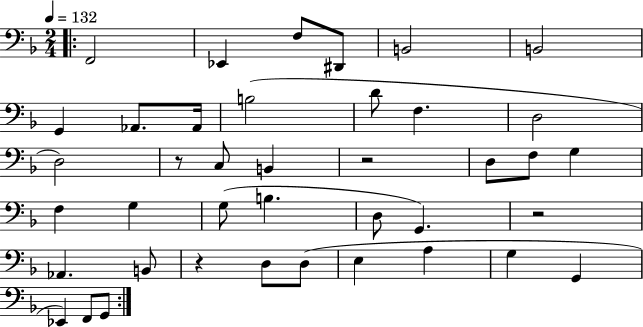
{
  \clef bass
  \numericTimeSignature
  \time 2/4
  \key f \major
  \tempo 4 = 132
  \repeat volta 2 { \bar ".|:" f,2 | ees,4 f8 dis,8 | b,2 | b,2 | \break g,4 aes,8. aes,16 | b2( | d'8 f4. | d2 | \break d2) | r8 c8 b,4 | r2 | d8 f8 g4 | \break f4 g4 | g8( b4. | d8 g,4.) | r2 | \break aes,4. b,8 | r4 d8 d8( | e4 a4 | g4 g,4 | \break ees,4) f,8 g,8 | }
}